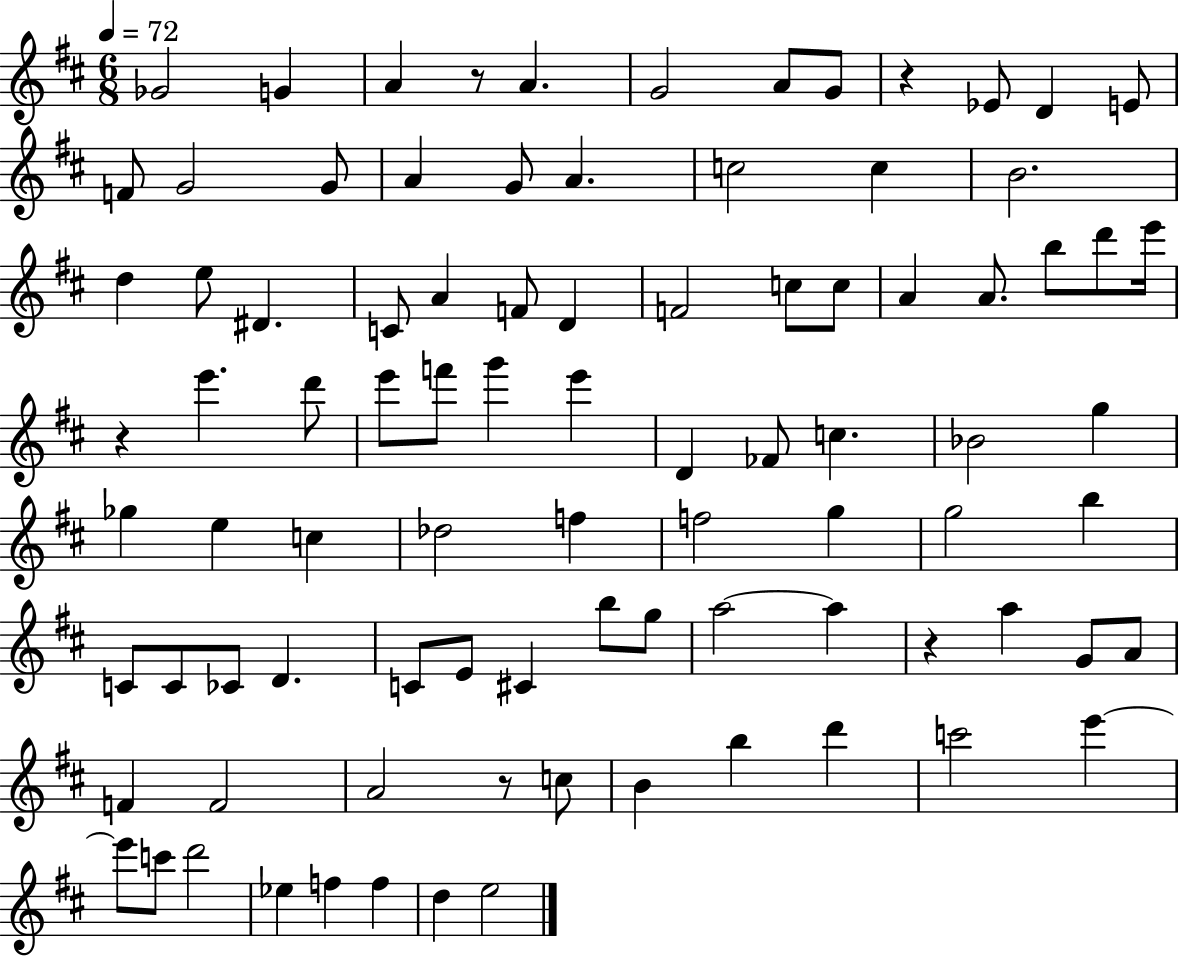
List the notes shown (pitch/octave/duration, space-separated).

Gb4/h G4/q A4/q R/e A4/q. G4/h A4/e G4/e R/q Eb4/e D4/q E4/e F4/e G4/h G4/e A4/q G4/e A4/q. C5/h C5/q B4/h. D5/q E5/e D#4/q. C4/e A4/q F4/e D4/q F4/h C5/e C5/e A4/q A4/e. B5/e D6/e E6/s R/q E6/q. D6/e E6/e F6/e G6/q E6/q D4/q Fb4/e C5/q. Bb4/h G5/q Gb5/q E5/q C5/q Db5/h F5/q F5/h G5/q G5/h B5/q C4/e C4/e Cb4/e D4/q. C4/e E4/e C#4/q B5/e G5/e A5/h A5/q R/q A5/q G4/e A4/e F4/q F4/h A4/h R/e C5/e B4/q B5/q D6/q C6/h E6/q E6/e C6/e D6/h Eb5/q F5/q F5/q D5/q E5/h